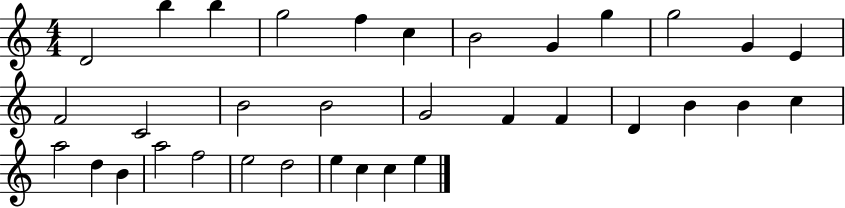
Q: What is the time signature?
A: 4/4